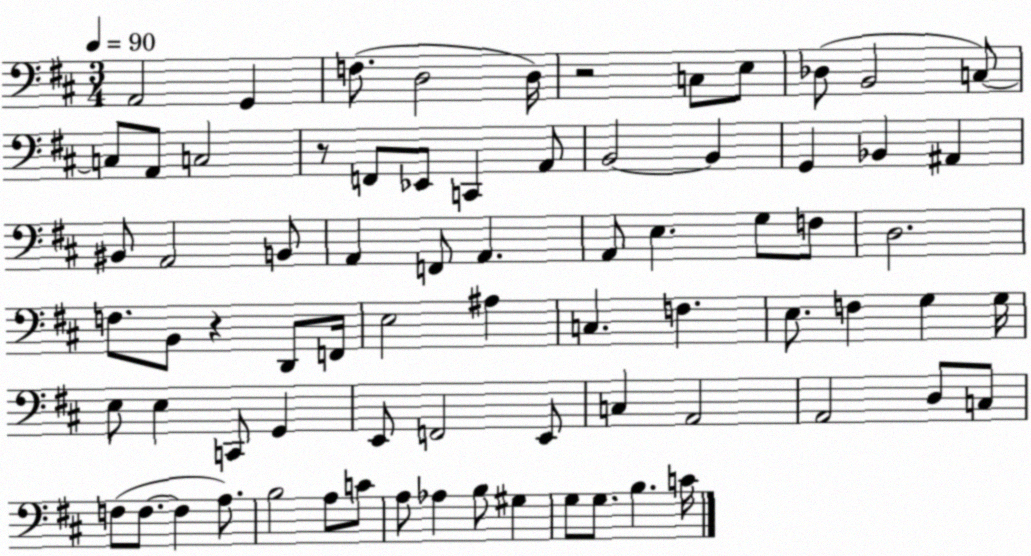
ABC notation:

X:1
T:
M:3/4
L:1/8
Q:1/4=90
K:D clef=bass
A,,4 G,,2 | (=F,3/2 D,4 D,/2) | z4 =C, E, | (_D, B,,4 =C,-) |
=C, A,, =C,4 | z =F,, _E,, =C,,2 A,, | B,,4- B,,2 | G,,2 _B,,2 ^A,,2 |
^B,, A,,4 =B,, | A,,2 =F,, A,,3 | A,, E,3 G, =F, | D,6 |
=F,3/2 B,, z2 D,, =F,,/2 | E,4 ^A,2 | =C,3 =F,3 | E,3/2 =F,2 G,2 G,/2 |
E, E,2 =C,, G,,2 | E,, =F,,4 E,, | =C,2 A,,4 | A,,4 D, =C, |
(=F, =F,3/2- =F,2 A,3/2) | B,4 A, =C | A, _A,2 B, ^G,2 | G, G,3/2 B,3 =C/2 |]